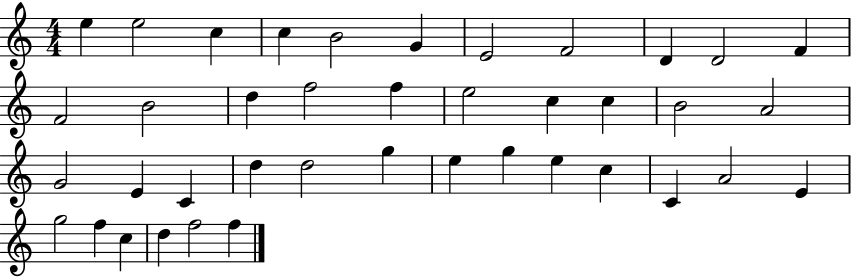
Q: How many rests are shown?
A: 0